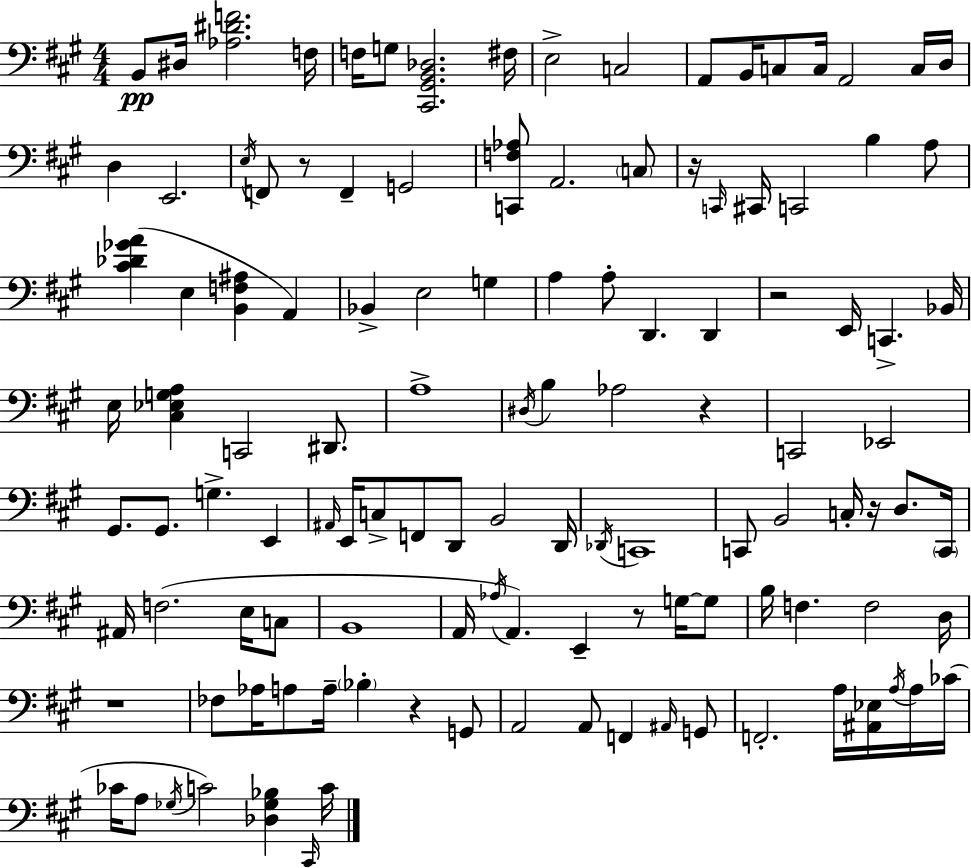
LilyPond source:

{
  \clef bass
  \numericTimeSignature
  \time 4/4
  \key a \major
  b,8\pp dis16 <aes dis' f'>2. f16 | f16 g8 <cis, gis, b, des>2. fis16 | e2-> c2 | a,8 b,16 c8 c16 a,2 c16 d16 | \break d4 e,2. | \acciaccatura { e16 } f,8 r8 f,4-- g,2 | <c, f aes>8 a,2. \parenthesize c8 | r16 \grace { c,16 } cis,16 c,2 b4 a8 | \break <cis' des' ges' a'>4( e4 <b, f ais>4 a,4) | bes,4-> e2 g4 | a4 a8-. d,4. d,4 | r2 e,16 c,4.-> bes,16 | \break e16 <cis ees g a>4 c,2 dis,8. | a1-> | \acciaccatura { dis16 } b4 aes2 r4 | c,2 ees,2 | \break gis,8. gis,8. g4.-> e,4 | \grace { ais,16 } e,16 c8-> f,8 d,8 b,2 d,16 | \acciaccatura { des,16 } c,1 | c,8 b,2 c16-. r16 d8. \parenthesize c,16 | \break ais,16 f2.( e16 c8 | b,1 | a,16 \acciaccatura { aes16 }) a,4. e,4-- r8 g16~ g8 | b16 f4. f2 d16 | \break r1 | fes8 aes16 a8 a16-- \parenthesize bes4-. r4 g,8 | a,2 a,8 f,4 \grace { ais,16 } g,8 | f,2.-. a16 <ais, ees>16 \acciaccatura { a16 } a16 ces'16( | \break ces'16 a8 \acciaccatura { ges16 } c'2) <des ges bes>4 \grace { cis,16 } c'16 | \bar "|."
}